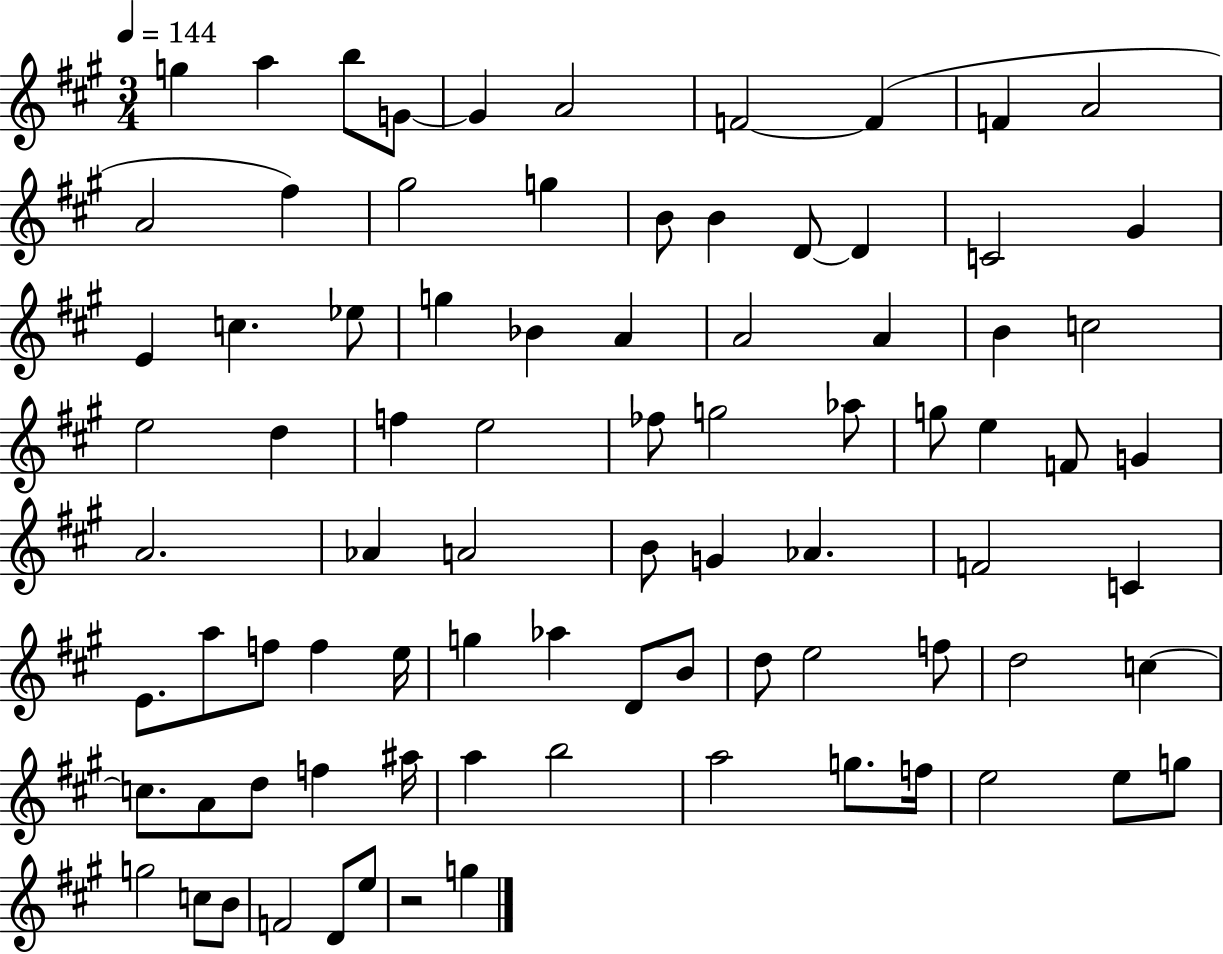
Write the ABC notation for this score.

X:1
T:
M:3/4
L:1/8
Q:1/4=144
K:A
=g2 a2 b =G- | =G2 A4 | =F4- (=F2 | =F2 A4 |
A4 f2) | g4 =g2 | B B2 D- D2 | =C4 G2 |
E2 =c3 _e | =g2 _B2 A2 | A4 A2 | B2 =c4 |
e4 d2 | =f2 e4 | _f =g4 _a | =g e2 =F =G2 |
A6 | _A2 =A4 | B =G2 _A3 | =F4 =C2 |
E3/2 a =f =f2 e/2 | =g2 _a2 D B | d e4 =f | d4 =c2- |
=c3/2 A d =f2 ^a/2 | a2 b4 | a4 =g3/2 =f/2 | e4 e =g |
=g4 =c B | =F4 D e | z4 =g2 |]